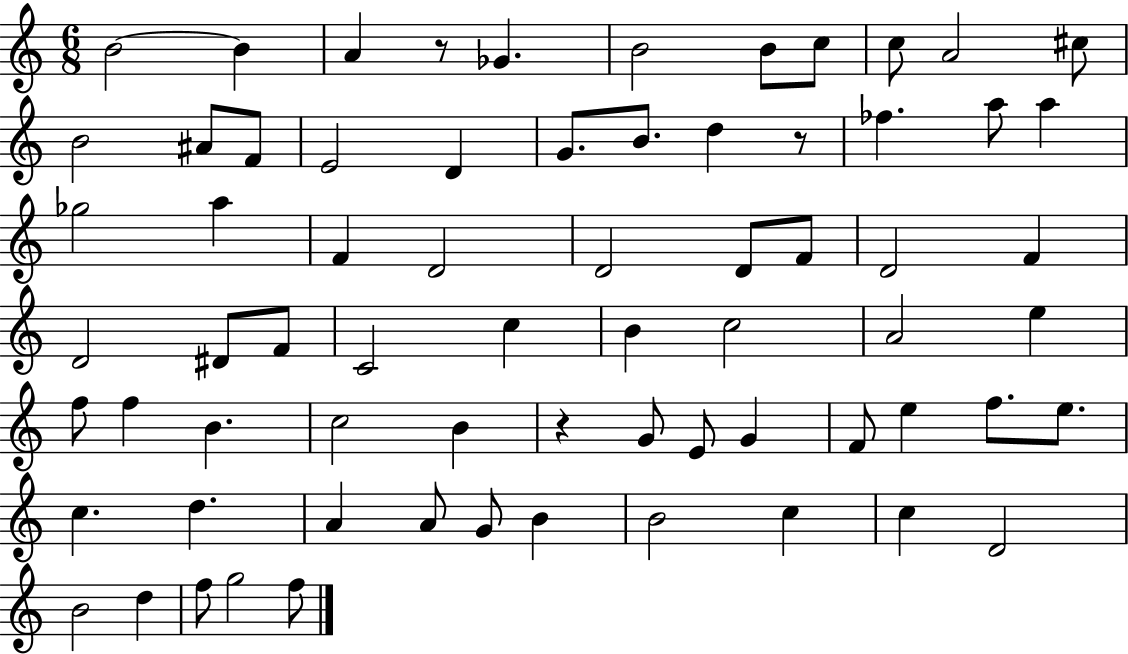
{
  \clef treble
  \numericTimeSignature
  \time 6/8
  \key c \major
  b'2~ b'4 | a'4 r8 ges'4. | b'2 b'8 c''8 | c''8 a'2 cis''8 | \break b'2 ais'8 f'8 | e'2 d'4 | g'8. b'8. d''4 r8 | fes''4. a''8 a''4 | \break ges''2 a''4 | f'4 d'2 | d'2 d'8 f'8 | d'2 f'4 | \break d'2 dis'8 f'8 | c'2 c''4 | b'4 c''2 | a'2 e''4 | \break f''8 f''4 b'4. | c''2 b'4 | r4 g'8 e'8 g'4 | f'8 e''4 f''8. e''8. | \break c''4. d''4. | a'4 a'8 g'8 b'4 | b'2 c''4 | c''4 d'2 | \break b'2 d''4 | f''8 g''2 f''8 | \bar "|."
}